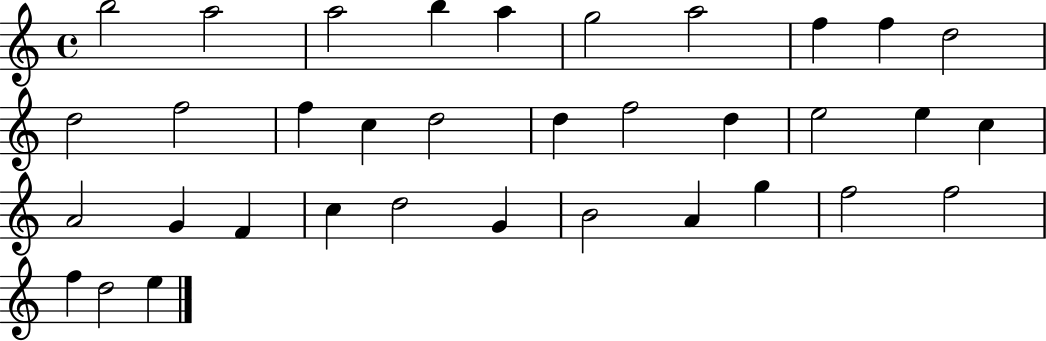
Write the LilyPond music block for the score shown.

{
  \clef treble
  \time 4/4
  \defaultTimeSignature
  \key c \major
  b''2 a''2 | a''2 b''4 a''4 | g''2 a''2 | f''4 f''4 d''2 | \break d''2 f''2 | f''4 c''4 d''2 | d''4 f''2 d''4 | e''2 e''4 c''4 | \break a'2 g'4 f'4 | c''4 d''2 g'4 | b'2 a'4 g''4 | f''2 f''2 | \break f''4 d''2 e''4 | \bar "|."
}